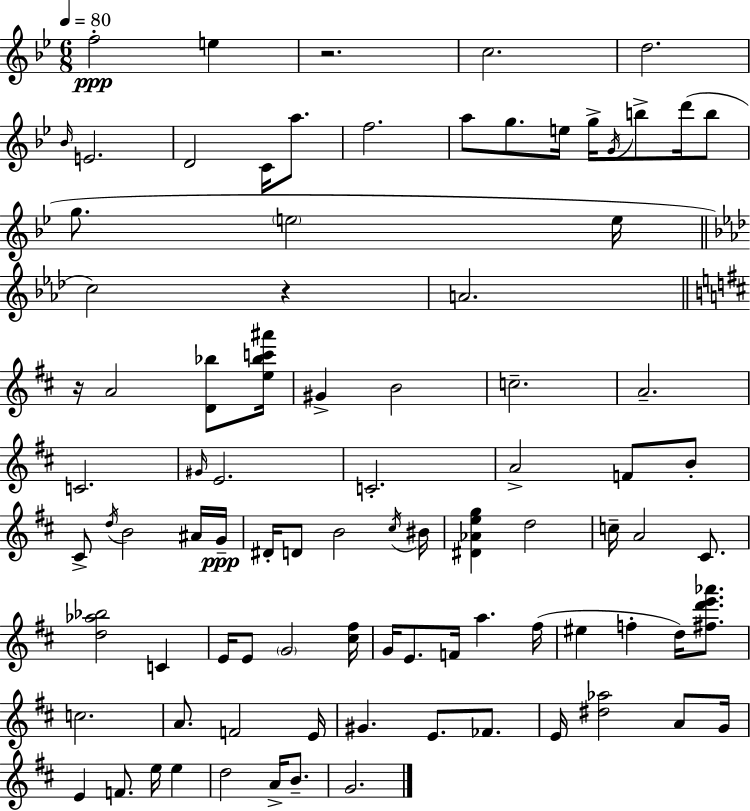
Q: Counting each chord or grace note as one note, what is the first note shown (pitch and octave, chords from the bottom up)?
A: F5